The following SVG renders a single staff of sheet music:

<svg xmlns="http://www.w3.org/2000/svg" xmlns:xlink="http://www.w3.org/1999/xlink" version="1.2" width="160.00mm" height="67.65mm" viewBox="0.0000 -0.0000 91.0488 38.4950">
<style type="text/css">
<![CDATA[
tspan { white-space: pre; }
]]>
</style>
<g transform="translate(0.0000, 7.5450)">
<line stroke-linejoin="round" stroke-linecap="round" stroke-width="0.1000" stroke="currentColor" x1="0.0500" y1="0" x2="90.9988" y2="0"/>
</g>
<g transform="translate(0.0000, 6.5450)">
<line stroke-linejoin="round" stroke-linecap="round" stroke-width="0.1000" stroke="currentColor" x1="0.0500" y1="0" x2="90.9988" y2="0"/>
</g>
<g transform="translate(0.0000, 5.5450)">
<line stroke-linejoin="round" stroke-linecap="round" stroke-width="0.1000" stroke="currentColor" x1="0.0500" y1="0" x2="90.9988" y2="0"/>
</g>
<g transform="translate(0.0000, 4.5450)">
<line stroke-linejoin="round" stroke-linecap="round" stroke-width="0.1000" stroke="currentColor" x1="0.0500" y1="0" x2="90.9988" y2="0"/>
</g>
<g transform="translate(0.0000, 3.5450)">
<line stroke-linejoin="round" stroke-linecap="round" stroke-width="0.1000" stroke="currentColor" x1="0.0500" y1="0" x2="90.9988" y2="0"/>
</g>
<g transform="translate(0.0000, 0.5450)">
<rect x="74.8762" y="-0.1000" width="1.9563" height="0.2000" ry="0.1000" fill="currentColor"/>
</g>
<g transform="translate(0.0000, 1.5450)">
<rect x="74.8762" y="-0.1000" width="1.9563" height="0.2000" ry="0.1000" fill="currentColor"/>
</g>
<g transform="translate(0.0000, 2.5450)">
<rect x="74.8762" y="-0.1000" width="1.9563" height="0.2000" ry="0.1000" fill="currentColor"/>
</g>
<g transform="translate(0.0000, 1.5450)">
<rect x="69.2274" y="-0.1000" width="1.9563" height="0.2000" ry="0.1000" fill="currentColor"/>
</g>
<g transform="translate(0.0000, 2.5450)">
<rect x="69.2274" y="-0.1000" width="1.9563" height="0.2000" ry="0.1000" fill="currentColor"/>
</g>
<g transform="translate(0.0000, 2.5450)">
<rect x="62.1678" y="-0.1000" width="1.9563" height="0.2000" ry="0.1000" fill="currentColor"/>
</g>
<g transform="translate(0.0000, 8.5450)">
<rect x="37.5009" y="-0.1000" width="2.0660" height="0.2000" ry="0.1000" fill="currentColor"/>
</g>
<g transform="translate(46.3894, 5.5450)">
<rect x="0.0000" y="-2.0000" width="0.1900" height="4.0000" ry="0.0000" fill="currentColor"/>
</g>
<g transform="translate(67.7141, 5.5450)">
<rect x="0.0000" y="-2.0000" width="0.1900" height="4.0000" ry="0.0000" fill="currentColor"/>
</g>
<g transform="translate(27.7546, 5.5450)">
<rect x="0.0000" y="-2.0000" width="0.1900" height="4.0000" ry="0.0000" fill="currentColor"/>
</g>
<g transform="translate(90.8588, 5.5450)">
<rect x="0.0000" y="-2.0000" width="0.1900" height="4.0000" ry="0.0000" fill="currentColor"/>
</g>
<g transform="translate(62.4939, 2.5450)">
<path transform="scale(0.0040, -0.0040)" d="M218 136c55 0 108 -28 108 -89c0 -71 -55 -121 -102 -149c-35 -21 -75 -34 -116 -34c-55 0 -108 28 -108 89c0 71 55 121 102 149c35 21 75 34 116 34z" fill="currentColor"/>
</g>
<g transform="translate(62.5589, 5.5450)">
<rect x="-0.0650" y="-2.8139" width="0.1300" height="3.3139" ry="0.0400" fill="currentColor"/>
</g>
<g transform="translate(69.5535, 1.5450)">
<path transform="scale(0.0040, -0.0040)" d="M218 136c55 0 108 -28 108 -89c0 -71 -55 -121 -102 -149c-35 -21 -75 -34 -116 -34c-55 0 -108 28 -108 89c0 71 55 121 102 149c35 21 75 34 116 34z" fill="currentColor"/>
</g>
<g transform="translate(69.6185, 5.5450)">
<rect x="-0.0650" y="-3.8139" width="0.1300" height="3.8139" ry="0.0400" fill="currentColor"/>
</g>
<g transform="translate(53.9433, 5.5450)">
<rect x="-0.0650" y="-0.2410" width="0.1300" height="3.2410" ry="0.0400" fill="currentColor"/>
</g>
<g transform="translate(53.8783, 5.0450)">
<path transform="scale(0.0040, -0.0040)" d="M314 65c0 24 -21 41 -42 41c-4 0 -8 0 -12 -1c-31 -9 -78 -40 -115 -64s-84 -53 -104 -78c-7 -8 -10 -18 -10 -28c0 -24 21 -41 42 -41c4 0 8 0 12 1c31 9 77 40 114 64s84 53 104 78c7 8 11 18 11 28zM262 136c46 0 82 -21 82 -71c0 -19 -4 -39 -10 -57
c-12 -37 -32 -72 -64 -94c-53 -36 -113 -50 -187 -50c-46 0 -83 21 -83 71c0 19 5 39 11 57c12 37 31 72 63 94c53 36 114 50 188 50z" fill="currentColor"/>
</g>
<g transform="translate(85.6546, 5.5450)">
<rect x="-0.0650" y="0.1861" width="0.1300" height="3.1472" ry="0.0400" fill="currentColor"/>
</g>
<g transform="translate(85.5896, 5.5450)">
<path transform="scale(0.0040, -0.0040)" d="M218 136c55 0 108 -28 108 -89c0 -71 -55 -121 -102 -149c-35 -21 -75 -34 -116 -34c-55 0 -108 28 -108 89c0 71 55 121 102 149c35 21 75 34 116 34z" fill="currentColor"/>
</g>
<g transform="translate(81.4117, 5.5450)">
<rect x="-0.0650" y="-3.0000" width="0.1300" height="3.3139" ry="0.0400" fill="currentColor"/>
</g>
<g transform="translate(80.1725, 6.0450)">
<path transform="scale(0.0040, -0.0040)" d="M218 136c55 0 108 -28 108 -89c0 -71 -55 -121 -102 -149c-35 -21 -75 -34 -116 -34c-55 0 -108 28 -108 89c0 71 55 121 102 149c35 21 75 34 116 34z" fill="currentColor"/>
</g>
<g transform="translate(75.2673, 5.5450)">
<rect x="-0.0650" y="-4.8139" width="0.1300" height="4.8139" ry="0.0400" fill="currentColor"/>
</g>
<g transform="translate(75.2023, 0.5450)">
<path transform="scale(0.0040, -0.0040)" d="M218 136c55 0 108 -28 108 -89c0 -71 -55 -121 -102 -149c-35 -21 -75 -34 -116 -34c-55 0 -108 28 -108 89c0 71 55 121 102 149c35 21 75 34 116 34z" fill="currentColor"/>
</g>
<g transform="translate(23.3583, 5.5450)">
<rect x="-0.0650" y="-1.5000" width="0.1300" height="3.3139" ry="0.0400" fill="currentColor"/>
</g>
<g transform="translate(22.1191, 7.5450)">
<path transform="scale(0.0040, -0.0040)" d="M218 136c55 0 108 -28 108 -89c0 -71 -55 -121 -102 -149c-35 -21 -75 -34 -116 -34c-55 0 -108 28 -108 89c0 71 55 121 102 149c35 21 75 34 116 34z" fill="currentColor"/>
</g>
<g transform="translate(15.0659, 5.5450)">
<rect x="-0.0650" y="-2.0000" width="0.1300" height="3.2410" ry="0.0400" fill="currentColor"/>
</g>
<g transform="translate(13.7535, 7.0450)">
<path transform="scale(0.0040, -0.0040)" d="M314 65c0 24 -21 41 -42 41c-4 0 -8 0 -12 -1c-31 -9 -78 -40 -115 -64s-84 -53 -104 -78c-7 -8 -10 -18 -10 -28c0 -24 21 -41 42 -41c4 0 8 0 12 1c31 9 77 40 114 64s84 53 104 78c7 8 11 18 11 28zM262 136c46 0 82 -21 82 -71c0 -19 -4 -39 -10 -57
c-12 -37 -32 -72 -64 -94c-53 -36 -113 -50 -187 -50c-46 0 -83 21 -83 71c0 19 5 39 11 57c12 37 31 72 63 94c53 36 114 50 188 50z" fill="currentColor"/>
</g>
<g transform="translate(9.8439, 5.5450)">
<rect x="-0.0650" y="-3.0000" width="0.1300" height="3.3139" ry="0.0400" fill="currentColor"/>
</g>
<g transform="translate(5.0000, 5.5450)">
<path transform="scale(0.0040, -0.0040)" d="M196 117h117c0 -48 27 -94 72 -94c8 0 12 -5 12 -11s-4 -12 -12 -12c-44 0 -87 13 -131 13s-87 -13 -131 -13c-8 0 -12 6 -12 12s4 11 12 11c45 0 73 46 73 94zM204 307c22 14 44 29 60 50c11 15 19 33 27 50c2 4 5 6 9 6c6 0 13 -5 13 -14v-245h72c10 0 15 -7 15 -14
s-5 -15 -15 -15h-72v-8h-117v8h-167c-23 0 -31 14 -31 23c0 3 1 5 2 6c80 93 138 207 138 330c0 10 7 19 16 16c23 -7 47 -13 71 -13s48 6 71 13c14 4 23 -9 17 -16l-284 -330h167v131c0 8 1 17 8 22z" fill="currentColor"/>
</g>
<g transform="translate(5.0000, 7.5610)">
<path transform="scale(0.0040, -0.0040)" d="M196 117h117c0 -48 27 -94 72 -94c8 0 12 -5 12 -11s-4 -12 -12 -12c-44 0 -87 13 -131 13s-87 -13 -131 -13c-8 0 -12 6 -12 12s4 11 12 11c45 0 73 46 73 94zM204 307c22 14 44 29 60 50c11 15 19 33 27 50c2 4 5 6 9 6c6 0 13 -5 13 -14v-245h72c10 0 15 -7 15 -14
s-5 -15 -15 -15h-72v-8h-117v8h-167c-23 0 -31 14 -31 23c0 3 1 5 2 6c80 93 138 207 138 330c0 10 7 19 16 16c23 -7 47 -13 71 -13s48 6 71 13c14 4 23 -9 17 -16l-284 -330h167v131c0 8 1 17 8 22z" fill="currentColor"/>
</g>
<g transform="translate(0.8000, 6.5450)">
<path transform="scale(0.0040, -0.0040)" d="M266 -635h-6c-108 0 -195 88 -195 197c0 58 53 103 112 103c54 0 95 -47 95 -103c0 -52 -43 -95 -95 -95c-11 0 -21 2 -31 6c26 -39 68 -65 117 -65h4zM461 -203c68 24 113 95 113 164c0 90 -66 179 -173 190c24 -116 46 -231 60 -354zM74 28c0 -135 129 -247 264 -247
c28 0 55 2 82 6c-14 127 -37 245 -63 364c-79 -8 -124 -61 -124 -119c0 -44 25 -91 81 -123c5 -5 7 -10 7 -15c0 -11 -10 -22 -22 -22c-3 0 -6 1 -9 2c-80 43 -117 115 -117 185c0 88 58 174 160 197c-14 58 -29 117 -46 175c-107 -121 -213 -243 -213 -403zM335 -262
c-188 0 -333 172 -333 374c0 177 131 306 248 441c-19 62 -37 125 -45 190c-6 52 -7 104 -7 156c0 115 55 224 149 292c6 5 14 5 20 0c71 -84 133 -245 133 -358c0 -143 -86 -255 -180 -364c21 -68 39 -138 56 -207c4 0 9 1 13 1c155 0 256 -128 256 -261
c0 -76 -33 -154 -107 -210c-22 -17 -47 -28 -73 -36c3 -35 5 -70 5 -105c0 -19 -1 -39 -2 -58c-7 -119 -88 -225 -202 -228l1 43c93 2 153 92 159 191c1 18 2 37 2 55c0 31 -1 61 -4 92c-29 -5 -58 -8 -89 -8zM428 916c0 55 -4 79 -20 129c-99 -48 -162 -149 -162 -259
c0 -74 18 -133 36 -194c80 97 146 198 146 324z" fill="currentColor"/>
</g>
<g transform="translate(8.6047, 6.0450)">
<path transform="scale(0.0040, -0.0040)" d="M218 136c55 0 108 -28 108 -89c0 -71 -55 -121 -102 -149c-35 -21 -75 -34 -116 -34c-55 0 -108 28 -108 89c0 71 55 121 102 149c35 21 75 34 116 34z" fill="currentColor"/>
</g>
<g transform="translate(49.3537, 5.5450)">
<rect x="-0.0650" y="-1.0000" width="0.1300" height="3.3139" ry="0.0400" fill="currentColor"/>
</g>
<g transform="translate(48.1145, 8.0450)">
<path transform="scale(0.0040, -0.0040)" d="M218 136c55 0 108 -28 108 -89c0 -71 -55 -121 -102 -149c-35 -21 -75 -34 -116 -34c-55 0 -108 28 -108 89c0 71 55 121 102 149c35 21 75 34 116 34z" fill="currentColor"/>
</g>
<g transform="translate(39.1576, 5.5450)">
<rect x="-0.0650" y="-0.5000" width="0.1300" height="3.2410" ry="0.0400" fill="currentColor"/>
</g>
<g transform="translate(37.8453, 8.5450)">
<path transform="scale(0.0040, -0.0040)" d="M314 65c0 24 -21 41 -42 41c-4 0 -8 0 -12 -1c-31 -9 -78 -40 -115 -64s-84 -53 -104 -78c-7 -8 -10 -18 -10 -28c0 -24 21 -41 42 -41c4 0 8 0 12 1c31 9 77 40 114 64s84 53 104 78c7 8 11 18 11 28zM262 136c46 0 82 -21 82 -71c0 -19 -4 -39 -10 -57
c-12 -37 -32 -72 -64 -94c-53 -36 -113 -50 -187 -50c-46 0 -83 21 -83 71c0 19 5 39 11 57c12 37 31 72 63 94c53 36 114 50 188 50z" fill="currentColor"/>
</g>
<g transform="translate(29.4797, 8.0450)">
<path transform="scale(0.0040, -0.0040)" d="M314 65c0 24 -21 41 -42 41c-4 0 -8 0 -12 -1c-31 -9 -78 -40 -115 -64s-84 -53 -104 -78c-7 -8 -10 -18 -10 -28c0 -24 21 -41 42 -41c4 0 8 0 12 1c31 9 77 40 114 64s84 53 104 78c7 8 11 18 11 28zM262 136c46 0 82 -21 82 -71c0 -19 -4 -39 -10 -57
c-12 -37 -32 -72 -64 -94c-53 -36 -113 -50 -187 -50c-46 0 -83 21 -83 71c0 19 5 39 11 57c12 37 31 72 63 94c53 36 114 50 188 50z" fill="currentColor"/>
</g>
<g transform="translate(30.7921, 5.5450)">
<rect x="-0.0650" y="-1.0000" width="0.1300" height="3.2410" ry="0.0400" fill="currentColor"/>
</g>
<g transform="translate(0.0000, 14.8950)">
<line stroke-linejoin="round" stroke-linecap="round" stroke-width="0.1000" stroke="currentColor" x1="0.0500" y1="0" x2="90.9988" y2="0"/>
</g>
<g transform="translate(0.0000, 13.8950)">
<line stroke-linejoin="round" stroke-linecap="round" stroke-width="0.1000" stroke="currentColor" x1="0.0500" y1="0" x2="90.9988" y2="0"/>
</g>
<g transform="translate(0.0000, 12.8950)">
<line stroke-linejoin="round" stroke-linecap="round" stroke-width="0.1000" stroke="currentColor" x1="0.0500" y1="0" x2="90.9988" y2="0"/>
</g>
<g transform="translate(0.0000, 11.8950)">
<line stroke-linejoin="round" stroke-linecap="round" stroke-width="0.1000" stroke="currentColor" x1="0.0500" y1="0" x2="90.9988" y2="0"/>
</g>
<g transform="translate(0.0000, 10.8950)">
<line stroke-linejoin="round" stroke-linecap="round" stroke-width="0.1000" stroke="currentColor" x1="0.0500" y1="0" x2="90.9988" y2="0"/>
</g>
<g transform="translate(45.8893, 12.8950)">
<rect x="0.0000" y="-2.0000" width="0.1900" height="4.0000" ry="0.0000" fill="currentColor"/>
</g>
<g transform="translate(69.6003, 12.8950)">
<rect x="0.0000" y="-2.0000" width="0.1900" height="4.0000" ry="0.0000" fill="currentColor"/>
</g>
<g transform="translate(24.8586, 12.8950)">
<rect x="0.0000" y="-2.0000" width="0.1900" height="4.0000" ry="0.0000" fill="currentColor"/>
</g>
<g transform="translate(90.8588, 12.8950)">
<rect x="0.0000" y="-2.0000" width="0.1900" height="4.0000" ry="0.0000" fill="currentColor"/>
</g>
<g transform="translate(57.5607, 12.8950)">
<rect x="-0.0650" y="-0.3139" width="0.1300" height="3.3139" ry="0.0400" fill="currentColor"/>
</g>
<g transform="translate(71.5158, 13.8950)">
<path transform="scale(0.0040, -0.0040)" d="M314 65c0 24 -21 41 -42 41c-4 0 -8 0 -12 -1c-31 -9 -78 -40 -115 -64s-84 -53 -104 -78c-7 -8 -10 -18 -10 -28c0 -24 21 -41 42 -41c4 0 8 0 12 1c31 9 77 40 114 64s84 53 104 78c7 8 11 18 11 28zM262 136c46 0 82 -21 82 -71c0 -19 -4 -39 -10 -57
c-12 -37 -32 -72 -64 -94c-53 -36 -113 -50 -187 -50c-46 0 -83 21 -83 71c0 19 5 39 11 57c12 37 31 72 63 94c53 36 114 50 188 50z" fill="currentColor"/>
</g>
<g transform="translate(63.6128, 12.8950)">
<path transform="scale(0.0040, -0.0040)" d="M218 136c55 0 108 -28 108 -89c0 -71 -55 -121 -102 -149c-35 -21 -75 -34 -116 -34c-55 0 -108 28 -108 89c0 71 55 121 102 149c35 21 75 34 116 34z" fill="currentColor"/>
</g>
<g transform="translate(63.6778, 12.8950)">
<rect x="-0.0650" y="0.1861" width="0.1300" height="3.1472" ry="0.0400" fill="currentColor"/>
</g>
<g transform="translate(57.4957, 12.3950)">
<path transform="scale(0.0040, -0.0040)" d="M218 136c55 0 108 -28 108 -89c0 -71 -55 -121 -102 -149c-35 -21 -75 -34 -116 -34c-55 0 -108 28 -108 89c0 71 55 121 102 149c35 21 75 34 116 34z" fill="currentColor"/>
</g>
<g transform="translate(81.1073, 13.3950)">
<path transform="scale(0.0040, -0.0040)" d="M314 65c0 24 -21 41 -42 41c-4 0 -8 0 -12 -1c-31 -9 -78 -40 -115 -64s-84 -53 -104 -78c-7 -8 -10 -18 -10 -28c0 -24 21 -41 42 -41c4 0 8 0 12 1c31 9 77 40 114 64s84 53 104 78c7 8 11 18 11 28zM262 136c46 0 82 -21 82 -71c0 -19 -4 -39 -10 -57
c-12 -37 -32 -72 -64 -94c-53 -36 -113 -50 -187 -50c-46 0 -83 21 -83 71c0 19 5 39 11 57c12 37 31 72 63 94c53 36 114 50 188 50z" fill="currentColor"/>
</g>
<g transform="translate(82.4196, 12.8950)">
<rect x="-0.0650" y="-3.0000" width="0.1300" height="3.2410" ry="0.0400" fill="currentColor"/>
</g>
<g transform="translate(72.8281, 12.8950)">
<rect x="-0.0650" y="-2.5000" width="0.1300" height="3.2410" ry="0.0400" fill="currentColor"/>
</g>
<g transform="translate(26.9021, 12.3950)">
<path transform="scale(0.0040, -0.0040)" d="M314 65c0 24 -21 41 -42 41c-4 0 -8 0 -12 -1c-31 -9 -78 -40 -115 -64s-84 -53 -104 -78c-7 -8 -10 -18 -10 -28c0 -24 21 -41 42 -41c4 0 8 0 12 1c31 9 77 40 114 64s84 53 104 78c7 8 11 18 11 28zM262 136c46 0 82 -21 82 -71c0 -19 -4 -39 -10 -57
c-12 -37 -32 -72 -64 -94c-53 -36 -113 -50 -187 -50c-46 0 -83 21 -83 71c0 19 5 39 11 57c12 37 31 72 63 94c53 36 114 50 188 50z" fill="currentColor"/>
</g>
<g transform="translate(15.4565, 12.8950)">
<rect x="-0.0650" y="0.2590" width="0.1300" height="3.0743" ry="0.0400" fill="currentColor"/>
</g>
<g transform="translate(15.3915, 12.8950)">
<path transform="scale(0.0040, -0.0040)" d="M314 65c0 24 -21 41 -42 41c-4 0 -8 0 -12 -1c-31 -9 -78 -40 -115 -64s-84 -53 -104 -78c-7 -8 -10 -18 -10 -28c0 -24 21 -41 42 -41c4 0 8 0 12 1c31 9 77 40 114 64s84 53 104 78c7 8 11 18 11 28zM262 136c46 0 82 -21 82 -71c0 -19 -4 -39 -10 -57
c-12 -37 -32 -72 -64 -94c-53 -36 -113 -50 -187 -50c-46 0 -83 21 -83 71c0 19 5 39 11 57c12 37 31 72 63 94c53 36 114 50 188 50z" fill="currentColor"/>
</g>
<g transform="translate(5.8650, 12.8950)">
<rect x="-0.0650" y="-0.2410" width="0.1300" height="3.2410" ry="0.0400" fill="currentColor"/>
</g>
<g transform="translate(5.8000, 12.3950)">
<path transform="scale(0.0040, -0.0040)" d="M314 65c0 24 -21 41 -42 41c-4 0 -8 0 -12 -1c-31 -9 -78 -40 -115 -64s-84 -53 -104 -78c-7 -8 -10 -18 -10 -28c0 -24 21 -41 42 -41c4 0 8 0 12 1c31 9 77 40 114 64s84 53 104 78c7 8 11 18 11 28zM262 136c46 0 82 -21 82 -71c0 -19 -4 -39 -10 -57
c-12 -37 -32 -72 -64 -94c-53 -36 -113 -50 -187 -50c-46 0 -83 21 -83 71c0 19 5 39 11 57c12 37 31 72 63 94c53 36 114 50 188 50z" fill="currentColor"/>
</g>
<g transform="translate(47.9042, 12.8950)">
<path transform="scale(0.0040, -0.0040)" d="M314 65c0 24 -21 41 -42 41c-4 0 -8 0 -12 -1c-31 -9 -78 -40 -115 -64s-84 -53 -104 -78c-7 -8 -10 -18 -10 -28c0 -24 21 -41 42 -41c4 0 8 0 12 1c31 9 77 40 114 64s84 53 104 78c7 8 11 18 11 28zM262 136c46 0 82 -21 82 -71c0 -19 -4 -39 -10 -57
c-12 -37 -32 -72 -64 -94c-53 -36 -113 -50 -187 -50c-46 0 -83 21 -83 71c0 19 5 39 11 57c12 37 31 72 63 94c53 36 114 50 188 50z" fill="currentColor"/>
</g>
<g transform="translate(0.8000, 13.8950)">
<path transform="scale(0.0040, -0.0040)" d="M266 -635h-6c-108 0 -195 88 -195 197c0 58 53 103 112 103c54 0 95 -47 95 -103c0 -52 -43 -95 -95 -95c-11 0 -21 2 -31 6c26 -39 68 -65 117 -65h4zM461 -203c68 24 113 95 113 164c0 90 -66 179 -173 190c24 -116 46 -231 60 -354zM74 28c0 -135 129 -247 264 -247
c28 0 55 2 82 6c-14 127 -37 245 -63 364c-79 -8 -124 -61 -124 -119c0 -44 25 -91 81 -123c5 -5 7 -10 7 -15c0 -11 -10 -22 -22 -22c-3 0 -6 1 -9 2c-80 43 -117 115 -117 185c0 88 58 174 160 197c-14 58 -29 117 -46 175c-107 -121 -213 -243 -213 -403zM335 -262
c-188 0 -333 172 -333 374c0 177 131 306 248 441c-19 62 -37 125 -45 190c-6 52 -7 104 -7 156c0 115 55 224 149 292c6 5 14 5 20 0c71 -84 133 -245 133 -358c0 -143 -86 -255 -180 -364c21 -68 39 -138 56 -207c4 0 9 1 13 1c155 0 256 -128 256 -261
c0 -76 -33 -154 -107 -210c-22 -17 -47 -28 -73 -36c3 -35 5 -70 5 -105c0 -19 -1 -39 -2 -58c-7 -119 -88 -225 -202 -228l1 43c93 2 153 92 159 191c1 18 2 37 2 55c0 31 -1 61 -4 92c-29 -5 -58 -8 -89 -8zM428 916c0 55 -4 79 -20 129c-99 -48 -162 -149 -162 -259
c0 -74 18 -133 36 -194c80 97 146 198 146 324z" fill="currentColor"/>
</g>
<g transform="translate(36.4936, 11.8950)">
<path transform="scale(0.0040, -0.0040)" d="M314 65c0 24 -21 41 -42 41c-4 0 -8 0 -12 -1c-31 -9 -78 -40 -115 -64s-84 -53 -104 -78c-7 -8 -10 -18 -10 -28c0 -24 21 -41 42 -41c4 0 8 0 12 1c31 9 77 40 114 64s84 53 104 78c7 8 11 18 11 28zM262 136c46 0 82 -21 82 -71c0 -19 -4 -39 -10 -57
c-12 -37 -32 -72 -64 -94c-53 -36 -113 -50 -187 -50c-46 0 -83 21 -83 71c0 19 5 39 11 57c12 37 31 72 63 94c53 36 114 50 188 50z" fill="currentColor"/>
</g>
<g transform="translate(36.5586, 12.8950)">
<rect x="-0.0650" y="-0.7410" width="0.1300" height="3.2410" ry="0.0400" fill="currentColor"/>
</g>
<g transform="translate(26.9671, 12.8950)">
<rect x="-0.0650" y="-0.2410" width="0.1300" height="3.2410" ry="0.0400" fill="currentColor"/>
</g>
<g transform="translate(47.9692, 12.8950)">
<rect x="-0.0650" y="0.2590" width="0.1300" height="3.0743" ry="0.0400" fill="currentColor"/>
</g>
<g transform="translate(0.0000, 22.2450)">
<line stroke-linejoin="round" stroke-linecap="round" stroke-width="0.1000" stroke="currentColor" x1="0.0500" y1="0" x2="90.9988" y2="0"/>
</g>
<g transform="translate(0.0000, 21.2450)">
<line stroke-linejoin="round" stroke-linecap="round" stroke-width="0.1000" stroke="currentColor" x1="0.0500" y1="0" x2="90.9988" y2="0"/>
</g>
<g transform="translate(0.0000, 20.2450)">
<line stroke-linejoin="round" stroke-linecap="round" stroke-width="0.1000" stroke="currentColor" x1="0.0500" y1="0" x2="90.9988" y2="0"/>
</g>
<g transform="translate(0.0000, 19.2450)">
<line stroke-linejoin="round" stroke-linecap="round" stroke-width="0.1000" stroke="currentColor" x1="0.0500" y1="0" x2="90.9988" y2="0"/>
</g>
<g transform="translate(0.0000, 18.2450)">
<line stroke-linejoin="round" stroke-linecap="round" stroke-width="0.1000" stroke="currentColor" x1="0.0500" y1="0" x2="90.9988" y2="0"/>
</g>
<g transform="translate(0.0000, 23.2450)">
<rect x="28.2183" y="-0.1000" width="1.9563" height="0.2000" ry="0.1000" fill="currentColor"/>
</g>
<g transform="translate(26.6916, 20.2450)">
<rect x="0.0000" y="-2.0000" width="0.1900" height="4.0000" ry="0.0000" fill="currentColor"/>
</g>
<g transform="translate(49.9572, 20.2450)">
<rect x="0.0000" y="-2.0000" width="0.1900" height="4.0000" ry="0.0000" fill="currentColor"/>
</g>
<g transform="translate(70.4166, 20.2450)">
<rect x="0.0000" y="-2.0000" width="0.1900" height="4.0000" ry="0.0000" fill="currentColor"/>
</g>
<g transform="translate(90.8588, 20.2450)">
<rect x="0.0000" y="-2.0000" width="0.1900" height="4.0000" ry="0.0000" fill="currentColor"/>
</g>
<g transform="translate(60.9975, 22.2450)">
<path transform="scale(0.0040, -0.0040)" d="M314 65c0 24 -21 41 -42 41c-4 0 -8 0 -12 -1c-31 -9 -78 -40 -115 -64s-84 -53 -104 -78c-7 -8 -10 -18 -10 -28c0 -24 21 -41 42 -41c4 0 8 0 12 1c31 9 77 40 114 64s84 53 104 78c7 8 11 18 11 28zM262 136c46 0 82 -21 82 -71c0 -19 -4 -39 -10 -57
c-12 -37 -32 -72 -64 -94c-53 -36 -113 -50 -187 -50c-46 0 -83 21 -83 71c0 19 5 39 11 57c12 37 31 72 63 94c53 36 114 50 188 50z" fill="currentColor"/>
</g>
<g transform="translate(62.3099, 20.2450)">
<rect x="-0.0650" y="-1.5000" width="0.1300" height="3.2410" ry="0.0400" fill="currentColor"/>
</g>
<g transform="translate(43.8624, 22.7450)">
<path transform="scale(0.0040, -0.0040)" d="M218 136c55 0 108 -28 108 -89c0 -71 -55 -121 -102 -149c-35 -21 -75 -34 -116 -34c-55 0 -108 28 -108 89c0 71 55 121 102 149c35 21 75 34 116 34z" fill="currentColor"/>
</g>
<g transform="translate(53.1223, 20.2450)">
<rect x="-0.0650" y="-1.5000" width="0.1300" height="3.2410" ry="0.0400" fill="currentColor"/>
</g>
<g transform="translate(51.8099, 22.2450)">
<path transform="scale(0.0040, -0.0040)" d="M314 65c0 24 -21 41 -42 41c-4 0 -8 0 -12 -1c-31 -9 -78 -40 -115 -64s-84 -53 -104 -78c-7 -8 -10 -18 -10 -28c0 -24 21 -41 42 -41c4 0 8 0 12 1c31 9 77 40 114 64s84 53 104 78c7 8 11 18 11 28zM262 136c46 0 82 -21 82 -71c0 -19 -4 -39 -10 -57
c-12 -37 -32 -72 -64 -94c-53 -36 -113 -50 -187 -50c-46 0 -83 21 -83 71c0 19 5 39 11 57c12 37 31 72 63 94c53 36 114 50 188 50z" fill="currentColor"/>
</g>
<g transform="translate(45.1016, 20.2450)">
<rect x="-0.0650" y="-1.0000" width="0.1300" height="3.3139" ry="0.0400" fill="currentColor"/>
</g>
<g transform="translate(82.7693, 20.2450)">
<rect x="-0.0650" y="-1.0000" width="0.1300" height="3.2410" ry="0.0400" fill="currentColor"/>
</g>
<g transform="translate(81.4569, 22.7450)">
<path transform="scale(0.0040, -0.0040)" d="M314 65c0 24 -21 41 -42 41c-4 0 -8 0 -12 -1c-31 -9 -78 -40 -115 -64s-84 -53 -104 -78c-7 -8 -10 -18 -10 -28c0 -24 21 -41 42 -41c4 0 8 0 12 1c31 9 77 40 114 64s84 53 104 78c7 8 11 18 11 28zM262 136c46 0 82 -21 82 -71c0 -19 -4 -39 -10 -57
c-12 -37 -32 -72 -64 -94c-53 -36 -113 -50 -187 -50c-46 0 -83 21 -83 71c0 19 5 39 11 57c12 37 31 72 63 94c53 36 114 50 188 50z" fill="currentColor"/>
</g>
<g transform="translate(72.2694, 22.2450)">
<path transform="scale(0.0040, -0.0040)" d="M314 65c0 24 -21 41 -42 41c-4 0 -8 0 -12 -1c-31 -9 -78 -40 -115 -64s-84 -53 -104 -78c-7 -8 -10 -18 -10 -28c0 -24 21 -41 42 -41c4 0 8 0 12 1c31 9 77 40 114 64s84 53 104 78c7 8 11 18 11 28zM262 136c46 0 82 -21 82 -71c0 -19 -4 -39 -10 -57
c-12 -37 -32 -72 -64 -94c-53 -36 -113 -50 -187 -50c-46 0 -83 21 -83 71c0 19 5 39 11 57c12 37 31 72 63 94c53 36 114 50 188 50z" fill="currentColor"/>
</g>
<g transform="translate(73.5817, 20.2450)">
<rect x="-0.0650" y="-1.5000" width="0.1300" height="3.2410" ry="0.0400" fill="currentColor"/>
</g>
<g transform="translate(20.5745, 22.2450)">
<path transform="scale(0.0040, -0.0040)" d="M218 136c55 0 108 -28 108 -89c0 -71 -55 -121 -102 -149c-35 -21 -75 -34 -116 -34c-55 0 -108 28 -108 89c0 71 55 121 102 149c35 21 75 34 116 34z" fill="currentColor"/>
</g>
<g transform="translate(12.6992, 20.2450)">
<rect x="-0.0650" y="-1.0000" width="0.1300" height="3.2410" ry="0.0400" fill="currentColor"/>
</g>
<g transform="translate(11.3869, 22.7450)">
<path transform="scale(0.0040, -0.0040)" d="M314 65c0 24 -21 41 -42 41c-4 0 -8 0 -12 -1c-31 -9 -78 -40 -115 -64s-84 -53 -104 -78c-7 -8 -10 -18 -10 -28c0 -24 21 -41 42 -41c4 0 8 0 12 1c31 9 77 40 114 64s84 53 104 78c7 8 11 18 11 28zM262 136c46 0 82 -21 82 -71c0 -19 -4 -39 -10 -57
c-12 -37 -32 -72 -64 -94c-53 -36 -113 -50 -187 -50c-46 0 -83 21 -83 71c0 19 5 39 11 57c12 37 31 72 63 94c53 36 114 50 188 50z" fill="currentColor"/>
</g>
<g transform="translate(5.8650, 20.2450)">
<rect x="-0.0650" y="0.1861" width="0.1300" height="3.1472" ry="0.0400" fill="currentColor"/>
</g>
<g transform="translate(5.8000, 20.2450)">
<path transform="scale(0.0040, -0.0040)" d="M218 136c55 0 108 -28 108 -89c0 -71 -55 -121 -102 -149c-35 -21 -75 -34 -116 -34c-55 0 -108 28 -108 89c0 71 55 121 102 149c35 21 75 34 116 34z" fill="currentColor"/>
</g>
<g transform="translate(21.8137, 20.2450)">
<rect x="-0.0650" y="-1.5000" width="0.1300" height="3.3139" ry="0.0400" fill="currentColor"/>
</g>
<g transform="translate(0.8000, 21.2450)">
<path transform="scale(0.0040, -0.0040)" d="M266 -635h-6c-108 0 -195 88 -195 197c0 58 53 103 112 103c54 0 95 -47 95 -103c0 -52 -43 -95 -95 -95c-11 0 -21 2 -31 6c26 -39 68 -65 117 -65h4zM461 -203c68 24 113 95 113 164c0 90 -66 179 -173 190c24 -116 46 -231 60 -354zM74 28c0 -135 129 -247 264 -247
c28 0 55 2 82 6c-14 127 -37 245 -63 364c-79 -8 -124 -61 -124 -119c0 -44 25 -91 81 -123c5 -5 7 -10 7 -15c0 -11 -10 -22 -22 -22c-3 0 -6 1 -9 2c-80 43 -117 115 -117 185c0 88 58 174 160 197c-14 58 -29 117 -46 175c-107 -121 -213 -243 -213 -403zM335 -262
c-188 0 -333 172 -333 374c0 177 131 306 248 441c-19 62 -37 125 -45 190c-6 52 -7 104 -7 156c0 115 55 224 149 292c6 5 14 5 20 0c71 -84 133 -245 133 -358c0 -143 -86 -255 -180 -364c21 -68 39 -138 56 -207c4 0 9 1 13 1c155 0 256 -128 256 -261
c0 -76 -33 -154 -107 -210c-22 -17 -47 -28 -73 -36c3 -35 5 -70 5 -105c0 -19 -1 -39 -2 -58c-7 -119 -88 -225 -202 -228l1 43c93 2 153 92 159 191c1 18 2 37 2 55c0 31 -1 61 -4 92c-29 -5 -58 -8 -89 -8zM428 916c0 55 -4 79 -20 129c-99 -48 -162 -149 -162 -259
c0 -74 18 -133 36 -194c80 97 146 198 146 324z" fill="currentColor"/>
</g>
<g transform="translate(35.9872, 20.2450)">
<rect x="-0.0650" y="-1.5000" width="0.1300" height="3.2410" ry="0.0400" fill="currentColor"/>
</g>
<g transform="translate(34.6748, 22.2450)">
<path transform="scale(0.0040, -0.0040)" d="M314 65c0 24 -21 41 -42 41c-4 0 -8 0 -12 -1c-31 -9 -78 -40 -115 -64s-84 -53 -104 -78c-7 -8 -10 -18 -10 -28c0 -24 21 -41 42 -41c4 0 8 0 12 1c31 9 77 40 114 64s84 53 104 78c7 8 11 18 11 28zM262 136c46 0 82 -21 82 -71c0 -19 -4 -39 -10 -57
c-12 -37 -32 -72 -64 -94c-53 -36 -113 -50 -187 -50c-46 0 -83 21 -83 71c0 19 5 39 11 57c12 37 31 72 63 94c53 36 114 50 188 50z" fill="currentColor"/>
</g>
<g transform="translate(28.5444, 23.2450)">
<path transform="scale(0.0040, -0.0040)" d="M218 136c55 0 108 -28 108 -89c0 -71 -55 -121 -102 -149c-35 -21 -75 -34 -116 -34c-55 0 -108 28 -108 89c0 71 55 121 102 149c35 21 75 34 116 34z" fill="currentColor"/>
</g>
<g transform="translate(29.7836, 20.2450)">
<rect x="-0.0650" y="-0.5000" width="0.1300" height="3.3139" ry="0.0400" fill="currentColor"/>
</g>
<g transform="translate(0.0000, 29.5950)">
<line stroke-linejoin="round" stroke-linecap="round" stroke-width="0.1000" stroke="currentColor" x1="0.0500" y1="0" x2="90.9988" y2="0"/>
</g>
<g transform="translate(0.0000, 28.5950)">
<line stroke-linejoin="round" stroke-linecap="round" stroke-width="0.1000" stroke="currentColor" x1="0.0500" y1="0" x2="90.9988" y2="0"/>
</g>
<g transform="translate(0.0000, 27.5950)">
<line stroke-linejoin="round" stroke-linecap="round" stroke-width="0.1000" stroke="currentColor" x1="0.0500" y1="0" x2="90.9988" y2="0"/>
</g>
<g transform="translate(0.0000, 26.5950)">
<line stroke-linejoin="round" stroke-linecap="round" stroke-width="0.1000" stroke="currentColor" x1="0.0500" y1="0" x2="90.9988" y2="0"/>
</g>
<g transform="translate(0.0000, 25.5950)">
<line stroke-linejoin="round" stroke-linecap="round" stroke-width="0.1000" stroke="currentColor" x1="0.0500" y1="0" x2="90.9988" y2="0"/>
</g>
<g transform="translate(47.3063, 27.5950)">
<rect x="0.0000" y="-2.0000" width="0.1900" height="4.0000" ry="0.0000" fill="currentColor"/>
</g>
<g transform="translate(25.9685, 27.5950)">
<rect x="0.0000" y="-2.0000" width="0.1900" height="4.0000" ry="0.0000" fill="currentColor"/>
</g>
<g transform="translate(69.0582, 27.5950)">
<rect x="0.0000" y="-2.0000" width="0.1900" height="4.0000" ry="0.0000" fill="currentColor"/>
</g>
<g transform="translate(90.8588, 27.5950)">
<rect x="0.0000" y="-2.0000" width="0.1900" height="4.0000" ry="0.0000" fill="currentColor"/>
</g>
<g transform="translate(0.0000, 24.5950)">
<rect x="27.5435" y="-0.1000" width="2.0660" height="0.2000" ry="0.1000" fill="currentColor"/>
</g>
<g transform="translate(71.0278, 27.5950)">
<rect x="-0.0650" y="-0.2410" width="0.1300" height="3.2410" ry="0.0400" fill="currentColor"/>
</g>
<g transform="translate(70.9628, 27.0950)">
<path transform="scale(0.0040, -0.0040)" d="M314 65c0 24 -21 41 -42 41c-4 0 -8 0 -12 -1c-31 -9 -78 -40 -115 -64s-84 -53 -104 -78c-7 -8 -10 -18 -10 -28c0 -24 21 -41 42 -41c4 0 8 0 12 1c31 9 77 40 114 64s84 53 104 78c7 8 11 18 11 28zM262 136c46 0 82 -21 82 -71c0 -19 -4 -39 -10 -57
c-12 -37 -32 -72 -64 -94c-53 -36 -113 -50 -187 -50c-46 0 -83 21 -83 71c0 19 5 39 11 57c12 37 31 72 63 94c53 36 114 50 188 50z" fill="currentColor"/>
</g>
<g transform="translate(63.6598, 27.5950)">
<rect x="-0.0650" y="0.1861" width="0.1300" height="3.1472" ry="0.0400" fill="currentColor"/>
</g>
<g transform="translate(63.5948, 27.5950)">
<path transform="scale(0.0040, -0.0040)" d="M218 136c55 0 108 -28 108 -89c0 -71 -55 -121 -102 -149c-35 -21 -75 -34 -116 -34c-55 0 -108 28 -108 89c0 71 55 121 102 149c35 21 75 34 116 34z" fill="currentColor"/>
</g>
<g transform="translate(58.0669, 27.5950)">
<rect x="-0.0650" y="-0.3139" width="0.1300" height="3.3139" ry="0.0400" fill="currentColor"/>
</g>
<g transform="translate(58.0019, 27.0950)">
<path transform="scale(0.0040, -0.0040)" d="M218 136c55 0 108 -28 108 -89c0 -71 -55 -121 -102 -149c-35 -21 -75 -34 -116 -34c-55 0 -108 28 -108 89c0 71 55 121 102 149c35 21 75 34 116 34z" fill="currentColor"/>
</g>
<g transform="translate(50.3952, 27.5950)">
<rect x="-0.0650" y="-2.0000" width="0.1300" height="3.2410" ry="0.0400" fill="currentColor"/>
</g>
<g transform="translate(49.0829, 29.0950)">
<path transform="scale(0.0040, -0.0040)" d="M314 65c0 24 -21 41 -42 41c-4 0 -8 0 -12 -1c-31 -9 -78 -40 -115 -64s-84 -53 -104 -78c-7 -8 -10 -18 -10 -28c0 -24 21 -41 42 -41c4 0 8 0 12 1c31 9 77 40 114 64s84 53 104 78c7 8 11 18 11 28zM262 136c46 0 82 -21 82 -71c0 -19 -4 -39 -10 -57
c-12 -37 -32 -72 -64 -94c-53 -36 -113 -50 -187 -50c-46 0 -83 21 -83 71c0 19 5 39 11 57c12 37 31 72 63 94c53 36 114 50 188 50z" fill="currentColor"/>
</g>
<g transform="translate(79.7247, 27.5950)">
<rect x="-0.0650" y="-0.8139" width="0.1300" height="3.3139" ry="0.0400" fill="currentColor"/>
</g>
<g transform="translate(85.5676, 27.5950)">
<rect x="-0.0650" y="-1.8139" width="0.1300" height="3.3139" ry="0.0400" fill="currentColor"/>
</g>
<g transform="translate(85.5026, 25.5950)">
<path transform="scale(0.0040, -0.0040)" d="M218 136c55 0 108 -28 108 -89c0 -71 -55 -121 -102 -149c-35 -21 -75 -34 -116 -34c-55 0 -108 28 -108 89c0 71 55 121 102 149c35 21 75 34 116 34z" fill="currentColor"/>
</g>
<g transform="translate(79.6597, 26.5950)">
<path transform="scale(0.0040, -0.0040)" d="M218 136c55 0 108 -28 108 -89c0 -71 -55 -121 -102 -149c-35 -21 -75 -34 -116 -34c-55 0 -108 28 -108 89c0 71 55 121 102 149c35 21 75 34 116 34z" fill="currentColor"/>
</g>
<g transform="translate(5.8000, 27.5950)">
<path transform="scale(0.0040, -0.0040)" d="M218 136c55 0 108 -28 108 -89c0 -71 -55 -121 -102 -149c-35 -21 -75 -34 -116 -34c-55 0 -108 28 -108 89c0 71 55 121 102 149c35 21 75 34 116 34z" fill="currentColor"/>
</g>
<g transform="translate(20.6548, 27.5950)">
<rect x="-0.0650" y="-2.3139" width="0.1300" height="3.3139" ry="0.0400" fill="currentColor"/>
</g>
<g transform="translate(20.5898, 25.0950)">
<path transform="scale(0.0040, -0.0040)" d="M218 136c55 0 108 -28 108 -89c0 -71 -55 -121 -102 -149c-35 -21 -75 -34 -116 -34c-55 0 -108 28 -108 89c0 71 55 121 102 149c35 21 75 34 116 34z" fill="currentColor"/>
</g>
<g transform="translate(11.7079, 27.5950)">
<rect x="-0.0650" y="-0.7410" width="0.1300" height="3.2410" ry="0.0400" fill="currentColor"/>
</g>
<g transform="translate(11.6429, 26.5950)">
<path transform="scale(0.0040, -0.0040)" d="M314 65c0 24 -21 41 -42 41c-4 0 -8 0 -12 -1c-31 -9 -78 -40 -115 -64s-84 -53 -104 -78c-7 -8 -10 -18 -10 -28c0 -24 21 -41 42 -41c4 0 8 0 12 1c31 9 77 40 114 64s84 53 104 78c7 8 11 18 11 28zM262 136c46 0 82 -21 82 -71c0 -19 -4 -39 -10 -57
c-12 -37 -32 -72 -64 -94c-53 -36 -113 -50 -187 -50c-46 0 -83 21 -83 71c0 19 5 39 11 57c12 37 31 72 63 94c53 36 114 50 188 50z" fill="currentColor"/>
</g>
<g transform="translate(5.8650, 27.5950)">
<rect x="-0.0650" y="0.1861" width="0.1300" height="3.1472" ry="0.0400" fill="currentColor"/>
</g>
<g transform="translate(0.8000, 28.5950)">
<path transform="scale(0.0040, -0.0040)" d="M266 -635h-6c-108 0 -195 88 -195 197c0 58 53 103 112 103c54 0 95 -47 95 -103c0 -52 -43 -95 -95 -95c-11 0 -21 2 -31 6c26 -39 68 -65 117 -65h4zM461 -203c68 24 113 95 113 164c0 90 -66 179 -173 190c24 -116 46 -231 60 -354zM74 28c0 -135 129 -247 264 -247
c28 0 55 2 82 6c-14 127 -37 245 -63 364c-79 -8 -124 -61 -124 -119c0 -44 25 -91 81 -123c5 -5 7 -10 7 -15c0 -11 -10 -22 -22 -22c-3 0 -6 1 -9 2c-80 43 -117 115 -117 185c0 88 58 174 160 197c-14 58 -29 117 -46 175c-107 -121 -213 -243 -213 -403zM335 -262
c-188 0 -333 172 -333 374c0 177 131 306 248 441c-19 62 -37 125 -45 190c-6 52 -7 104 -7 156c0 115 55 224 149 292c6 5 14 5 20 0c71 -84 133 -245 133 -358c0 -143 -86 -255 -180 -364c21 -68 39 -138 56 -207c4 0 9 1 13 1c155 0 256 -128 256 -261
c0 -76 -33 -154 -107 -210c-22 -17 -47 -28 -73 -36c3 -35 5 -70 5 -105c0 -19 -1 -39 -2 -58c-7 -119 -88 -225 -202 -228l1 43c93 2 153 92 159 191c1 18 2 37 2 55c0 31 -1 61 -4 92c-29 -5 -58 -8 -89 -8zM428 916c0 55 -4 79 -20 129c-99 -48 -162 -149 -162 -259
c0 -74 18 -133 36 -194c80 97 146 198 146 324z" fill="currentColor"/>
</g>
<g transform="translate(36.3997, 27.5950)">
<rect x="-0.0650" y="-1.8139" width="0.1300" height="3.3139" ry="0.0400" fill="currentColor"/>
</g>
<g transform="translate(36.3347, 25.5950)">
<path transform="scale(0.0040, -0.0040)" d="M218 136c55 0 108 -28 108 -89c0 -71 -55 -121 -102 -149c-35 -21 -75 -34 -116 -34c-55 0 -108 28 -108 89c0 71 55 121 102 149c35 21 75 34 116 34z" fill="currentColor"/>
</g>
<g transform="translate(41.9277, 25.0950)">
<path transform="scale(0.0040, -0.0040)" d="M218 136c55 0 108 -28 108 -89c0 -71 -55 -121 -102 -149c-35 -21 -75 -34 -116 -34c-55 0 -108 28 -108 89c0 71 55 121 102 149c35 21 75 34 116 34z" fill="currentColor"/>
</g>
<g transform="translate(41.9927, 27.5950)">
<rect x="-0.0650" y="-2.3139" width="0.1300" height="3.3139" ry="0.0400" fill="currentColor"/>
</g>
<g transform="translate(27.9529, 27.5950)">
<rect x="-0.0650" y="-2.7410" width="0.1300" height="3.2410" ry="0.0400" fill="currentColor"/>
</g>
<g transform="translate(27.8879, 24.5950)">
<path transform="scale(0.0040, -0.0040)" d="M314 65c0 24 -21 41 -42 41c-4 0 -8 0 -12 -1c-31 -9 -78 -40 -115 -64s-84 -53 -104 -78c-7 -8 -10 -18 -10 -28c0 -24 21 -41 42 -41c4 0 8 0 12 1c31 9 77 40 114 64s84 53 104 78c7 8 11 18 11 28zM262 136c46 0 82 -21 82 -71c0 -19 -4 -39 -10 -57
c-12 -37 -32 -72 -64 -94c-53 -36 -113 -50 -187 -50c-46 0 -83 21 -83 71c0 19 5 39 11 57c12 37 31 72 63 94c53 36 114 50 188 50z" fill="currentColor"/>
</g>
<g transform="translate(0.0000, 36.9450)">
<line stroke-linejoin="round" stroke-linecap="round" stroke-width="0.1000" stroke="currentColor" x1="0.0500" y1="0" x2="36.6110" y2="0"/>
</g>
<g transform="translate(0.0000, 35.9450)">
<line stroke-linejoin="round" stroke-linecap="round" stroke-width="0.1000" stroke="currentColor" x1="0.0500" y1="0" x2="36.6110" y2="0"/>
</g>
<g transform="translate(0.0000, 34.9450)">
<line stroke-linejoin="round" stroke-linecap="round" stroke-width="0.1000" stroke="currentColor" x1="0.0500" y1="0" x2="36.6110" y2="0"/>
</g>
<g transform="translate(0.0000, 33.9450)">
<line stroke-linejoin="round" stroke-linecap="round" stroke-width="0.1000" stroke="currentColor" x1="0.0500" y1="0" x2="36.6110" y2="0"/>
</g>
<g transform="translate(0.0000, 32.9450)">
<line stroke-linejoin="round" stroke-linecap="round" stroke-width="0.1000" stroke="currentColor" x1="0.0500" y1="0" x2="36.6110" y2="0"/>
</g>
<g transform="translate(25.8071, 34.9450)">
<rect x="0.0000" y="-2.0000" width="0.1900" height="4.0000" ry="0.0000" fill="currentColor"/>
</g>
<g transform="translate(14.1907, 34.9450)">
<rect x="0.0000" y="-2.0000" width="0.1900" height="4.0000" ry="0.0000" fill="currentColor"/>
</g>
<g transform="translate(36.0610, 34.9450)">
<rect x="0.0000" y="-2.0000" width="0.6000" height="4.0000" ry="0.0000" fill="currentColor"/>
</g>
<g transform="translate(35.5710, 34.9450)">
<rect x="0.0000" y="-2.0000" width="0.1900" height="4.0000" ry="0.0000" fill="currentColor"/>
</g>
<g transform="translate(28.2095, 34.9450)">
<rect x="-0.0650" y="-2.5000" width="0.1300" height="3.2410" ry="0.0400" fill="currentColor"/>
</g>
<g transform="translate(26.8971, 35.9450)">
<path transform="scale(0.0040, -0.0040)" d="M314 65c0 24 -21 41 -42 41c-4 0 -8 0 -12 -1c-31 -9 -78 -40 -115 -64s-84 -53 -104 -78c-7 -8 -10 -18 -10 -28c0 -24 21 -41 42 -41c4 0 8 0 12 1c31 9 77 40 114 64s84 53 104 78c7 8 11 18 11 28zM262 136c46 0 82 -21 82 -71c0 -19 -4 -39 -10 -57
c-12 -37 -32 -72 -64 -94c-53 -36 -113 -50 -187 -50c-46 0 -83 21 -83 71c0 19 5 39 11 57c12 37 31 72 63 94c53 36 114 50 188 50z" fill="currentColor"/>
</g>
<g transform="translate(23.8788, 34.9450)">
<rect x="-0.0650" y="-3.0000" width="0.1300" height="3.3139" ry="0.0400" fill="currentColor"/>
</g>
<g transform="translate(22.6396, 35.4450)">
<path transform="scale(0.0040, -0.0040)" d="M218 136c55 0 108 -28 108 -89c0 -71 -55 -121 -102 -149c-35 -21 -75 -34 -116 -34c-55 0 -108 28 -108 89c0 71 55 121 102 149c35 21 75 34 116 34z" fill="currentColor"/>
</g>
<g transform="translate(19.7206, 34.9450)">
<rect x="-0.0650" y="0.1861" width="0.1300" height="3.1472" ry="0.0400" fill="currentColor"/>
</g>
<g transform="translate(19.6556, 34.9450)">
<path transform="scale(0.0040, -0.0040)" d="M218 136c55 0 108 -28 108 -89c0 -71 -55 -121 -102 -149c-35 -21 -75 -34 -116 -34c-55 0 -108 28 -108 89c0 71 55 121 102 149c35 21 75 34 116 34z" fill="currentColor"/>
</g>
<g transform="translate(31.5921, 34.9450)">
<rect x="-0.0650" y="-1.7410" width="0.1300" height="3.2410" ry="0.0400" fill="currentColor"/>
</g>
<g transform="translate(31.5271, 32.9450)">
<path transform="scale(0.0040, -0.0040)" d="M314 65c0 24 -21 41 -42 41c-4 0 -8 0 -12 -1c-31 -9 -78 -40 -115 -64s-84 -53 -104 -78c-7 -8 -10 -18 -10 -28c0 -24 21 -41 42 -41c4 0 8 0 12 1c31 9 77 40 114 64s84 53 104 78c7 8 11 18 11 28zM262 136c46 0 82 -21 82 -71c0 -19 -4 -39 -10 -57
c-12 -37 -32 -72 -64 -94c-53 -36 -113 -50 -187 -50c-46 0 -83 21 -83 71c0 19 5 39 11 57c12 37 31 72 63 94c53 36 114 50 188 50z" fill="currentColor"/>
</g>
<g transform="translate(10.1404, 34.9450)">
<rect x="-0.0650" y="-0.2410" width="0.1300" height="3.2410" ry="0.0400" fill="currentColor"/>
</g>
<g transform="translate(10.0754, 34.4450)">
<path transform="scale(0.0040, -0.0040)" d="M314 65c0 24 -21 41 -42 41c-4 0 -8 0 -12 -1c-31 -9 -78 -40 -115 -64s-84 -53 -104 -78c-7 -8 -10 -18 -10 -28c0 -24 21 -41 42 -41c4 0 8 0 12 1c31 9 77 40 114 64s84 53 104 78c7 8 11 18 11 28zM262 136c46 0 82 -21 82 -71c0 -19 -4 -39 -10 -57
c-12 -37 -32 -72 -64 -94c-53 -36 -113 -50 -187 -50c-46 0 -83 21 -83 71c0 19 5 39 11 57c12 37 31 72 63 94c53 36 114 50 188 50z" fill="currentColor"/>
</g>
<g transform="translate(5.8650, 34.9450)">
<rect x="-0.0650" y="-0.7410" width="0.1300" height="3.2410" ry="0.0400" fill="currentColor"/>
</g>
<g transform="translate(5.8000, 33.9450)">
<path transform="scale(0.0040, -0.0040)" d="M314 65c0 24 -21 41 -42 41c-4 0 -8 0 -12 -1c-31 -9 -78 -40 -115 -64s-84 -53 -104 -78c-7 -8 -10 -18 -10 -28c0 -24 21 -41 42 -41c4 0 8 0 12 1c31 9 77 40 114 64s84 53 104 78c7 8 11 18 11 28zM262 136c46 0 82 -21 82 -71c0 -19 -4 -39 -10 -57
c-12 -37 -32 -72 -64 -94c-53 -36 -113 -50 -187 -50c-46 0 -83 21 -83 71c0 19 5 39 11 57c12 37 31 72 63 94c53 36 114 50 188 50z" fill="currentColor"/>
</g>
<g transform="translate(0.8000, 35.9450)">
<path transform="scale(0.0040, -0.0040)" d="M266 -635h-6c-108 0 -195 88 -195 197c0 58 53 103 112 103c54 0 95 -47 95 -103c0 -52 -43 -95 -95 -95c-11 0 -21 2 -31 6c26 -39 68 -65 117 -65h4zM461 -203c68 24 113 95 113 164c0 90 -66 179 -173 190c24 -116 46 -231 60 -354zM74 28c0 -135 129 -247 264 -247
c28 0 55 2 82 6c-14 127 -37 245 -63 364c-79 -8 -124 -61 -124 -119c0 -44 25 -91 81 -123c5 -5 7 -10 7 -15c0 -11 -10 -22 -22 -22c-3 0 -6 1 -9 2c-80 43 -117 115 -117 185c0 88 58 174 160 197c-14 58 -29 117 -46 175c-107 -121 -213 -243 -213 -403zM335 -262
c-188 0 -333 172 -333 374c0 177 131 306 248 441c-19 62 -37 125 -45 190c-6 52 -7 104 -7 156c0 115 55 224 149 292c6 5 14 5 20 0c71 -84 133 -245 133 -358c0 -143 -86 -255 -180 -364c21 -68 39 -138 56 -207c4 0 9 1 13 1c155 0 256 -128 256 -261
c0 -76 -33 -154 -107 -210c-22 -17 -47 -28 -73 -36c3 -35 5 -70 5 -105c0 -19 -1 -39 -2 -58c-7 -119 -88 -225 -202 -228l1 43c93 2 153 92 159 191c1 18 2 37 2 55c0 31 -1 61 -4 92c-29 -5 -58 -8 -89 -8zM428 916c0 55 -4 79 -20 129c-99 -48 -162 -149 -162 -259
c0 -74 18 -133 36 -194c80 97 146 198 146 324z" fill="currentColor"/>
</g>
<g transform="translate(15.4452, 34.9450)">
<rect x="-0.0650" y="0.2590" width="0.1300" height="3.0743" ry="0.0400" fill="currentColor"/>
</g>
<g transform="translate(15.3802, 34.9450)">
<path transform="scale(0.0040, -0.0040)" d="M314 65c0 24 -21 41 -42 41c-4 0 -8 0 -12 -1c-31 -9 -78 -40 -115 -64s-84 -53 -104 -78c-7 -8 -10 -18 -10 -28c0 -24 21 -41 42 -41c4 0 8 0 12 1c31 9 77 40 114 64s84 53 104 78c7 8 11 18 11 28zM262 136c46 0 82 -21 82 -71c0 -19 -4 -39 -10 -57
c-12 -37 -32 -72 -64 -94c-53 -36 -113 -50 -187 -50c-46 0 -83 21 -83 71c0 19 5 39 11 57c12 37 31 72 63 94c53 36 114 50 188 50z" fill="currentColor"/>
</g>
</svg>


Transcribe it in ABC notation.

X:1
T:
M:4/4
L:1/8
K:C
A2 F4 E2 | D4 C4 | D2 c4 a2 | c'2 e'2 A2 B2 |
c4 B4 | c4 d4 | B4 c2 B2 | G4 A4 |
B2 D4 E2 | C2 E4 D2 | E4 E4 | E4 D4 |
B2 d4 g2 | a4 f2 g2 | F4 c2 B2 | c4 d2 f2 |
d4 c4 | B4 B2 A2 | G4 f4 |]